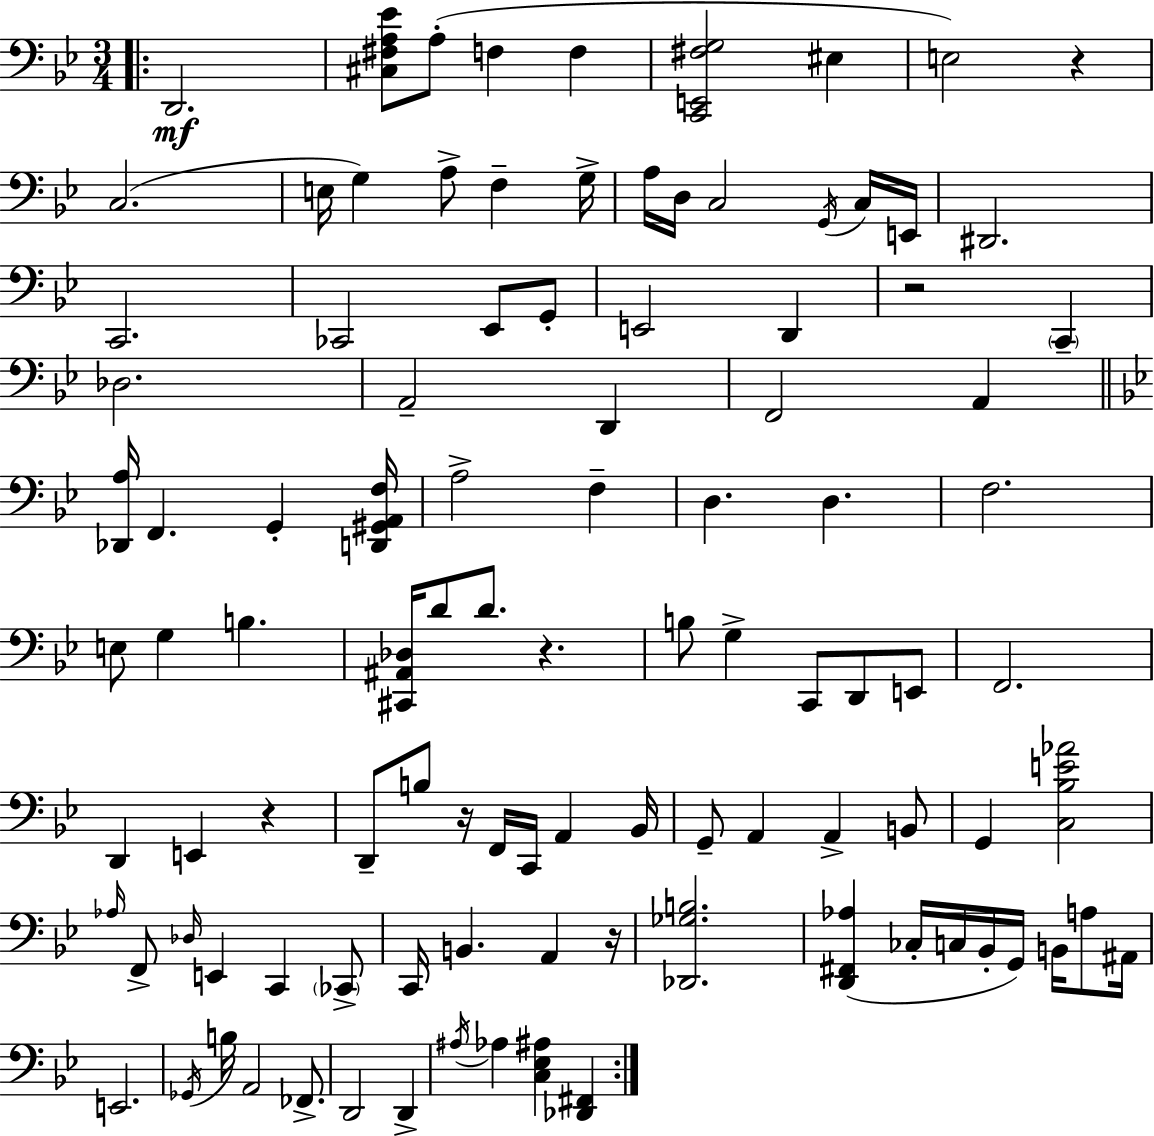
D2/h. [C#3,F#3,A3,Eb4]/e A3/e F3/q F3/q [C2,E2,F#3,G3]/h E#3/q E3/h R/q C3/h. E3/s G3/q A3/e F3/q G3/s A3/s D3/s C3/h {G2/s} C3/s E2/s D#2/h. C2/h. Cb2/h Eb2/e G2/e E2/h D2/q R/h C2/q Db3/h. A2/h D2/q F2/h A2/q [Db2,A3]/s F2/q. G2/q [D2,G#2,A2,F3]/s A3/h F3/q D3/q. D3/q. F3/h. E3/e G3/q B3/q. [C#2,A#2,Db3]/s D4/e D4/e. R/q. B3/e G3/q C2/e D2/e E2/e F2/h. D2/q E2/q R/q D2/e B3/e R/s F2/s C2/s A2/q Bb2/s G2/e A2/q A2/q B2/e G2/q [C3,Bb3,E4,Ab4]/h {Ab3/s} F2/e {Db3/s} E2/q C2/q Cb2/e C2/s B2/q. A2/q R/s [Db2,Gb3,B3]/h. [D2,F#2,Ab3]/q Cb3/s C3/s Bb2/s G2/s B2/s A3/e A#2/s E2/h. {Gb2/s} B3/s A2/h Fb2/e. D2/h D2/q {A#3/s} Ab3/q [C3,Eb3,A#3]/q [Db2,F#2]/q